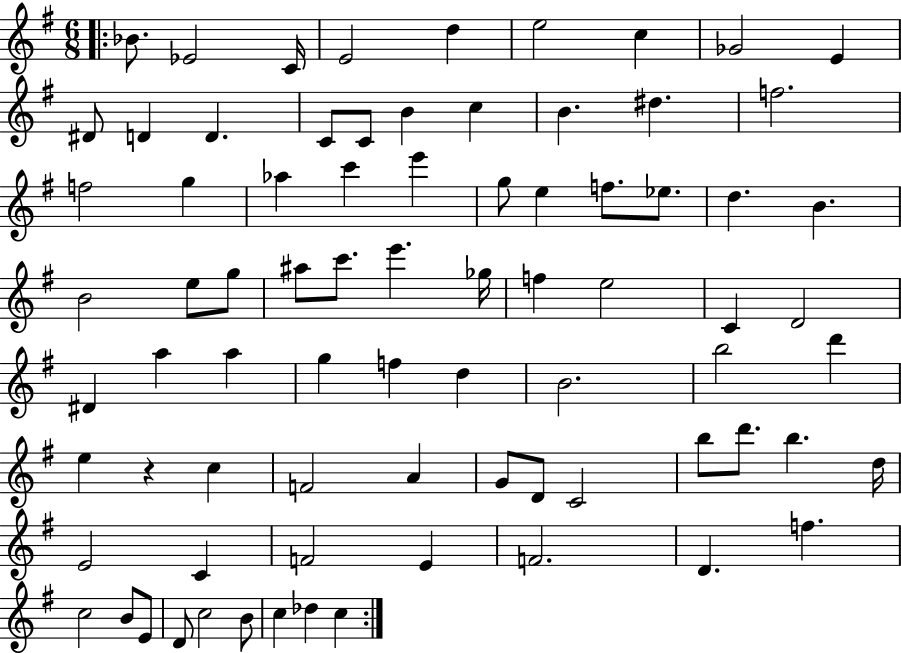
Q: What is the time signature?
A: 6/8